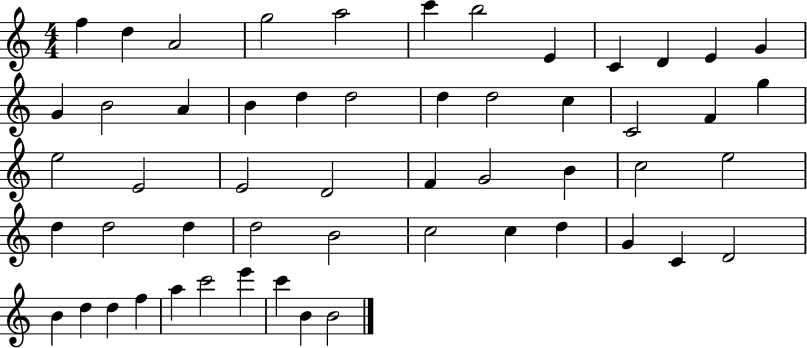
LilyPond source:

{
  \clef treble
  \numericTimeSignature
  \time 4/4
  \key c \major
  f''4 d''4 a'2 | g''2 a''2 | c'''4 b''2 e'4 | c'4 d'4 e'4 g'4 | \break g'4 b'2 a'4 | b'4 d''4 d''2 | d''4 d''2 c''4 | c'2 f'4 g''4 | \break e''2 e'2 | e'2 d'2 | f'4 g'2 b'4 | c''2 e''2 | \break d''4 d''2 d''4 | d''2 b'2 | c''2 c''4 d''4 | g'4 c'4 d'2 | \break b'4 d''4 d''4 f''4 | a''4 c'''2 e'''4 | c'''4 b'4 b'2 | \bar "|."
}